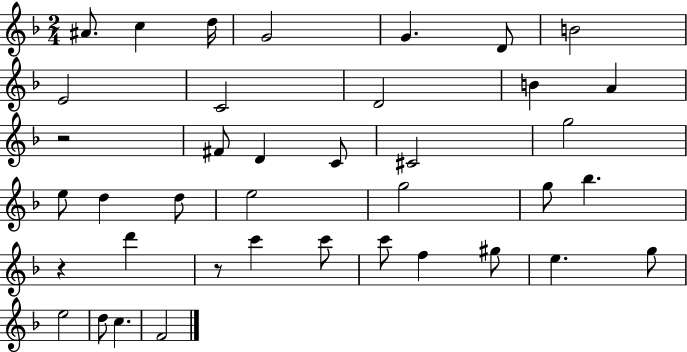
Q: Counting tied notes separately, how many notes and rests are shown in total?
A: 39